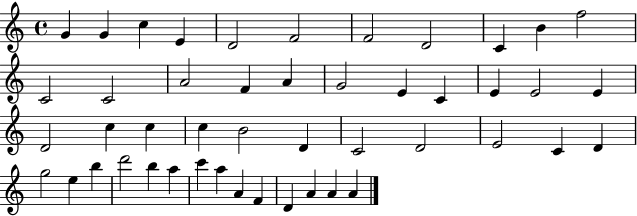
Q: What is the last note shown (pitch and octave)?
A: A4